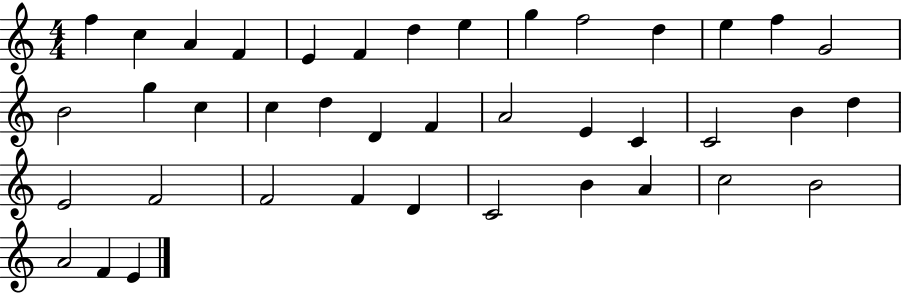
{
  \clef treble
  \numericTimeSignature
  \time 4/4
  \key c \major
  f''4 c''4 a'4 f'4 | e'4 f'4 d''4 e''4 | g''4 f''2 d''4 | e''4 f''4 g'2 | \break b'2 g''4 c''4 | c''4 d''4 d'4 f'4 | a'2 e'4 c'4 | c'2 b'4 d''4 | \break e'2 f'2 | f'2 f'4 d'4 | c'2 b'4 a'4 | c''2 b'2 | \break a'2 f'4 e'4 | \bar "|."
}